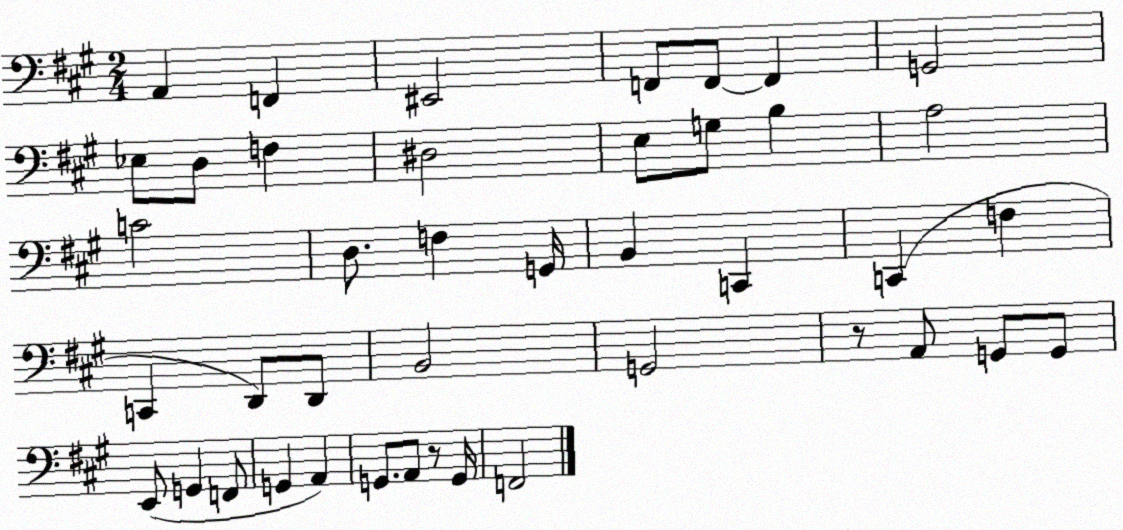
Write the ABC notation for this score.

X:1
T:
M:2/4
L:1/8
K:A clef=bass
A,,2 =F,,2 | ^E,,4 | =F,, =F,,- =F,,2 | =G,,4 |
_E, D, =F,2 | ^D,4 | E, =G, B,2 | A,4 |
=C4 | D,3/2 =F,2 =G,,/2 | B,,2 =C,,2 | (=C,,2 =F,2 |
=C,,2 D,,) D,, | B,,4 | =G,,4 | z A,, =G,, =G,, |
(E,, =G,,2 =F,, | =G,,2 A,,2) | =G,,3/2 A,, z =G,,/2 | =F,,4 |]